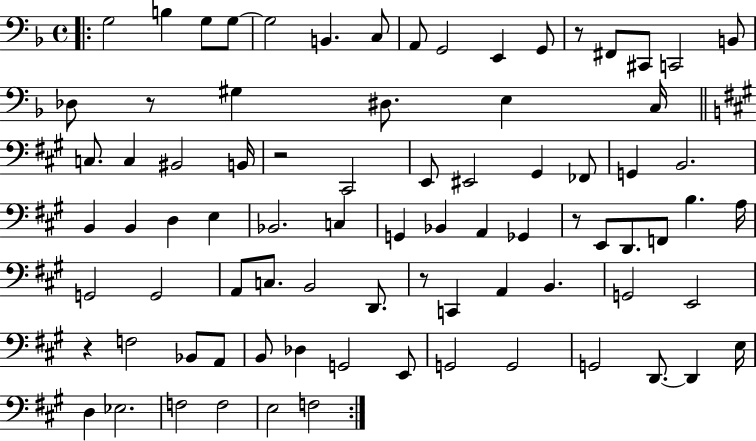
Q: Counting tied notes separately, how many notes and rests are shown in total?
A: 82